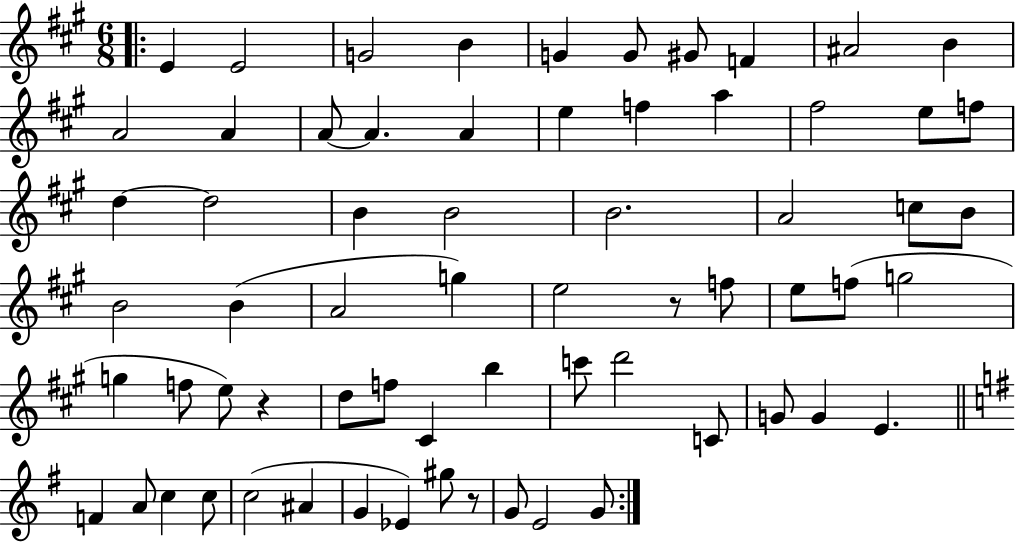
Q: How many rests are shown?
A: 3